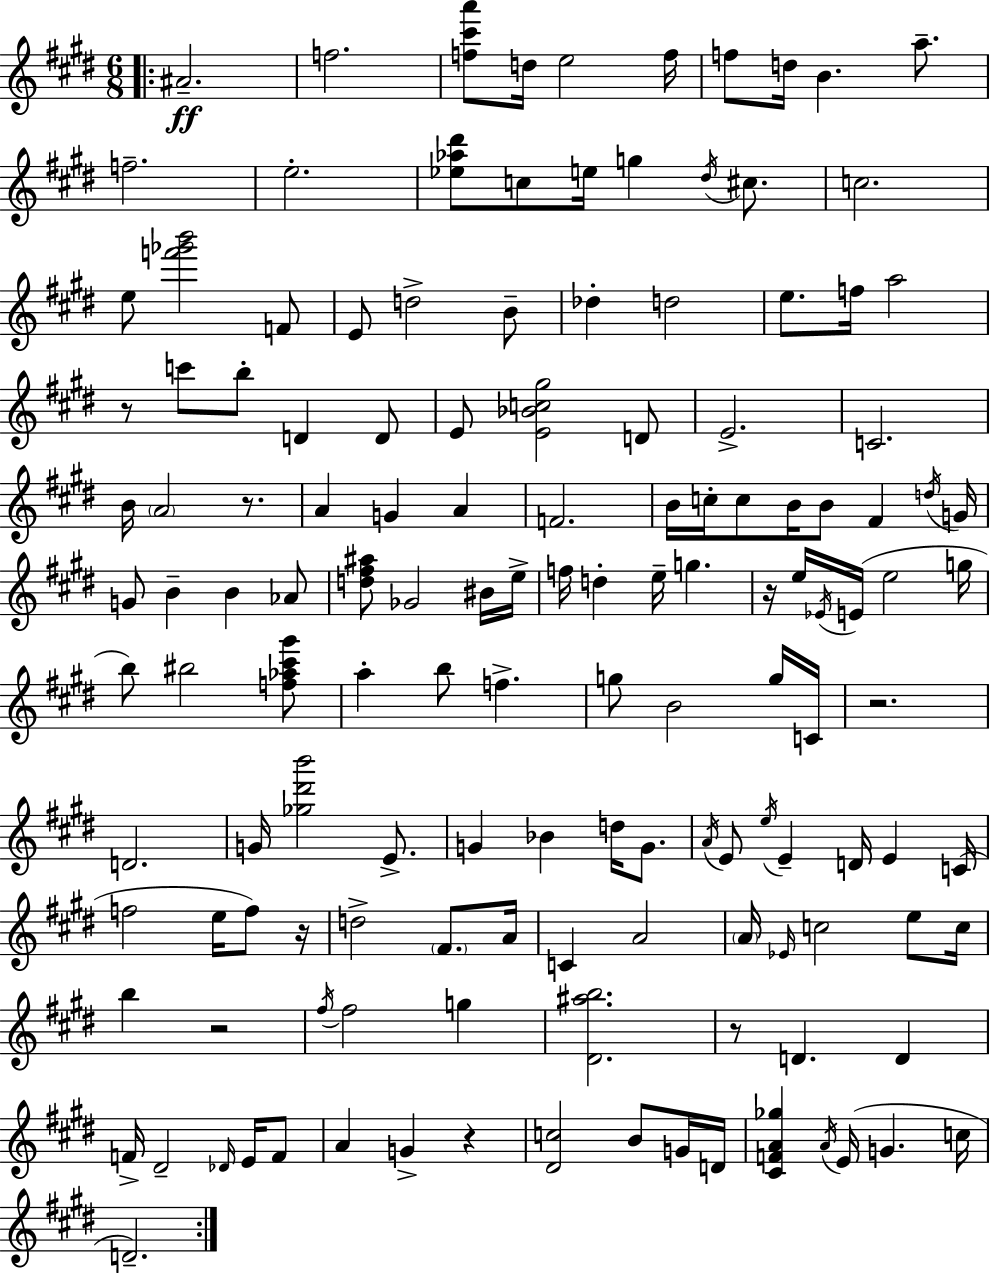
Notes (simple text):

A#4/h. F5/h. [F5,C#6,A6]/e D5/s E5/h F5/s F5/e D5/s B4/q. A5/e. F5/h. E5/h. [Eb5,Ab5,D#6]/e C5/e E5/s G5/q {D#5/s} C#5/e. C5/h. E5/e [F6,Gb6,B6]/h F4/e E4/e D5/h B4/e Db5/q D5/h E5/e. F5/s A5/h R/e C6/e B5/e D4/q D4/e E4/e [E4,Bb4,C5,G#5]/h D4/e E4/h. C4/h. B4/s A4/h R/e. A4/q G4/q A4/q F4/h. B4/s C5/s C5/e B4/s B4/e F#4/q {D5/s} G4/s G4/e B4/q B4/q Ab4/e [D5,F#5,A#5]/e Gb4/h B#4/s E5/s F5/s D5/q E5/s G5/q. R/s E5/s {Eb4/s} E4/s E5/h G5/s B5/e B#5/h [F5,Ab5,C#6,G#6]/e A5/q B5/e F5/q. G5/e B4/h G5/s C4/s R/h. D4/h. G4/s [Gb5,D#6,B6]/h E4/e. G4/q Bb4/q D5/s G4/e. {A4/s} E4/e {E5/s} E4/q D4/s E4/q C4/s F5/h E5/s F5/e R/s D5/h F#4/e. A4/s C4/q A4/h A4/s {Eb4/s} C5/h E5/e C5/s B5/q R/h {F#5/s} F#5/h G5/q [D#4,A#5,B5]/h. R/e D4/q. D4/q F4/s D#4/h {Db4/s} E4/s F4/e A4/q G4/q R/q [D#4,C5]/h B4/e G4/s D4/s [C#4,F4,A4,Gb5]/q {A4/s} E4/s G4/q. C5/s D4/h.